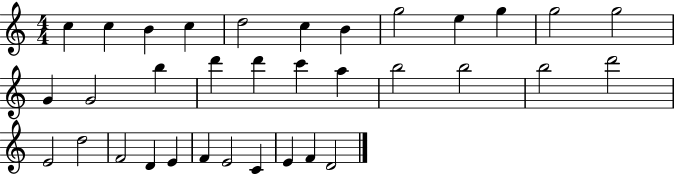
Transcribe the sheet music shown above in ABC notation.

X:1
T:
M:4/4
L:1/8
K:C
c2 c2 B2 c2 | d4 c2 B2 | g4 e2 g2 | g4 g4 |
G2 G4 b2 | d'2 d'2 c'2 a2 | b4 b4 | b4 d'4 |
E4 d4 | F4 D2 E2 | F2 E4 C2 | E2 F2 D4 |]